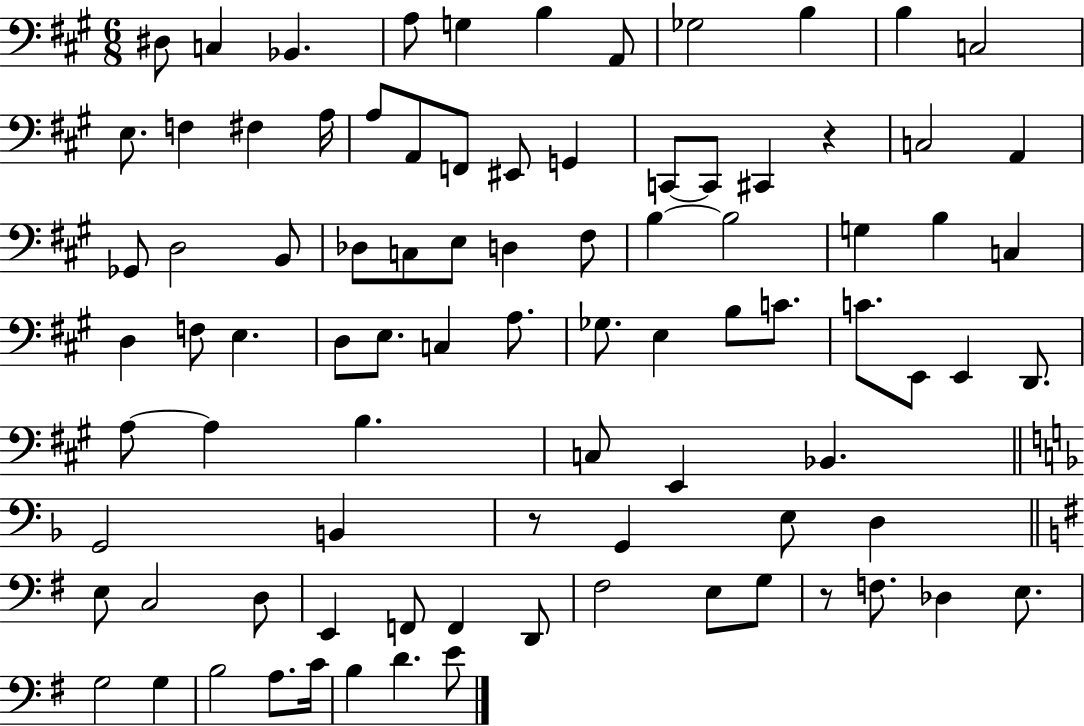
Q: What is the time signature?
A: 6/8